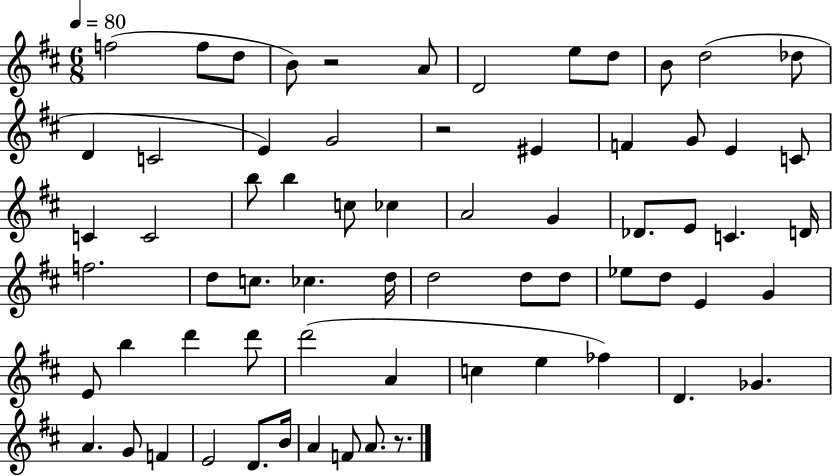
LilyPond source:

{
  \clef treble
  \numericTimeSignature
  \time 6/8
  \key d \major
  \tempo 4 = 80
  f''2( f''8 d''8 | b'8) r2 a'8 | d'2 e''8 d''8 | b'8 d''2( des''8 | \break d'4 c'2 | e'4) g'2 | r2 eis'4 | f'4 g'8 e'4 c'8 | \break c'4 c'2 | b''8 b''4 c''8 ces''4 | a'2 g'4 | des'8. e'8 c'4. d'16 | \break f''2. | d''8 c''8. ces''4. d''16 | d''2 d''8 d''8 | ees''8 d''8 e'4 g'4 | \break e'8 b''4 d'''4 d'''8 | d'''2( a'4 | c''4 e''4 fes''4) | d'4. ges'4. | \break a'4. g'8 f'4 | e'2 d'8. b'16 | a'4 f'8 a'8. r8. | \bar "|."
}